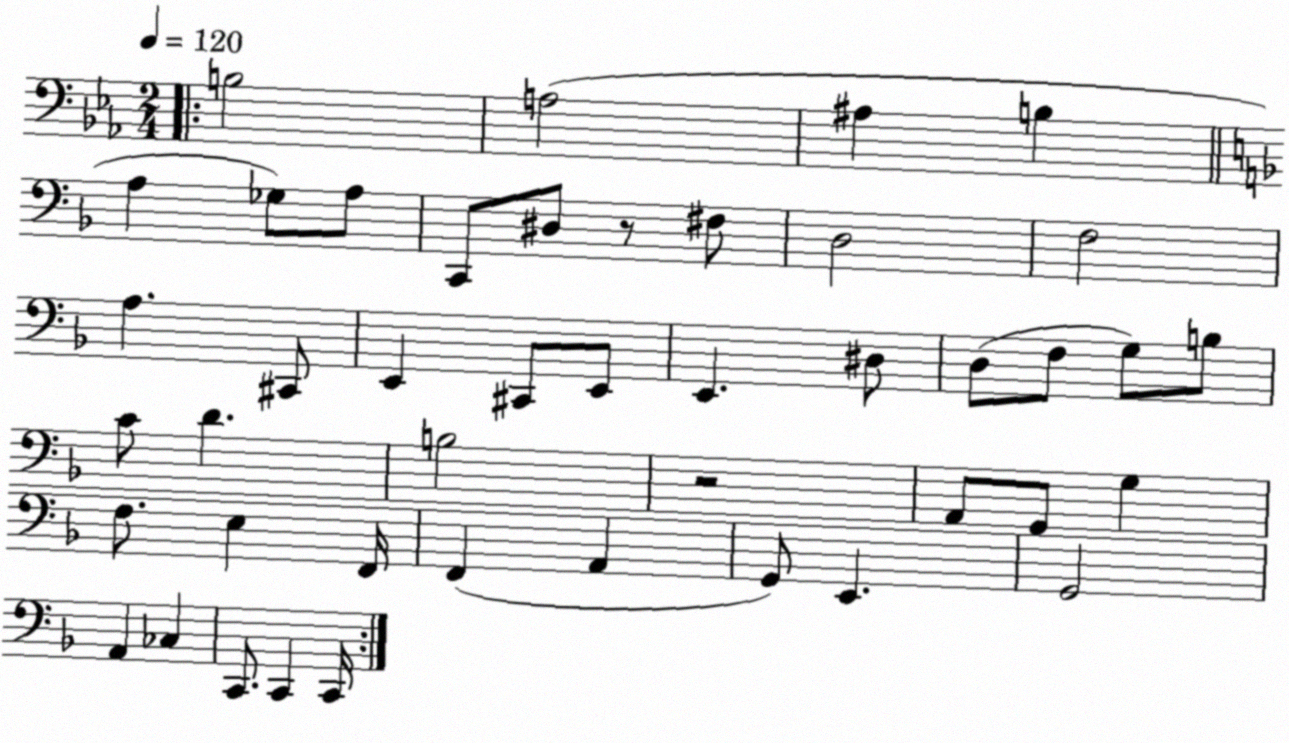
X:1
T:
M:2/4
L:1/8
Q:1/4=120
K:Eb clef=bass
|: =B,4 | (=A,4 | ^A,2 =B,2 ||
K:Dm clef=bass
A,2 _G,) A, | C,, ^D, z ^F, | D,4 | F,4 |
A,3 ^C,, | E,,2 ^C,, E,, | E,,3 ^D, | (D, F, G,) =B, |
C D3 | =B,4 | z4 | A,, G,, G,2 |
F,3/2 E,2 F,,/2 | (F,,2 A,,2 | G,,) E,,3 | G,,4 |
A,,2 _C,2 | C,,3/2 C,,2 C,,/2 :|